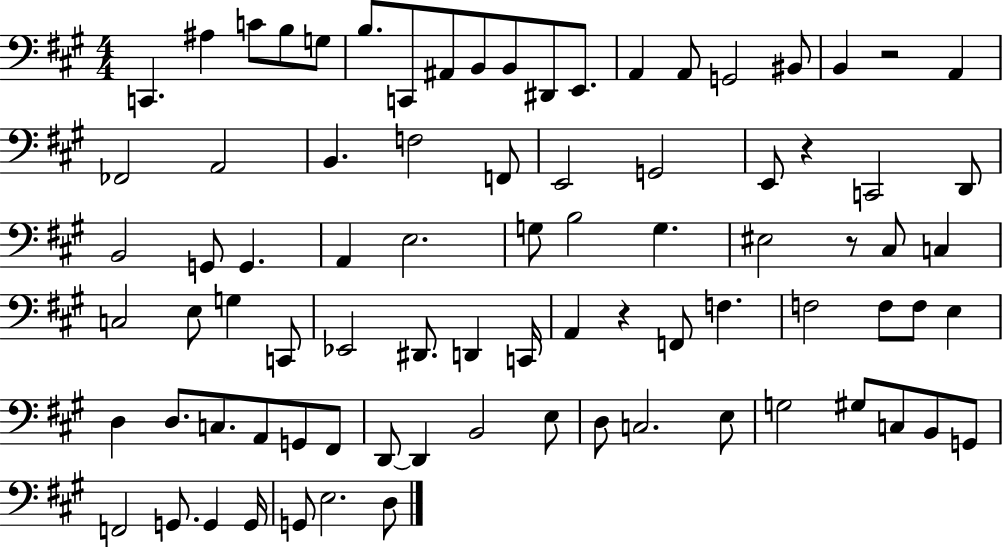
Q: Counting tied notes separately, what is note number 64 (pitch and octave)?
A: E3